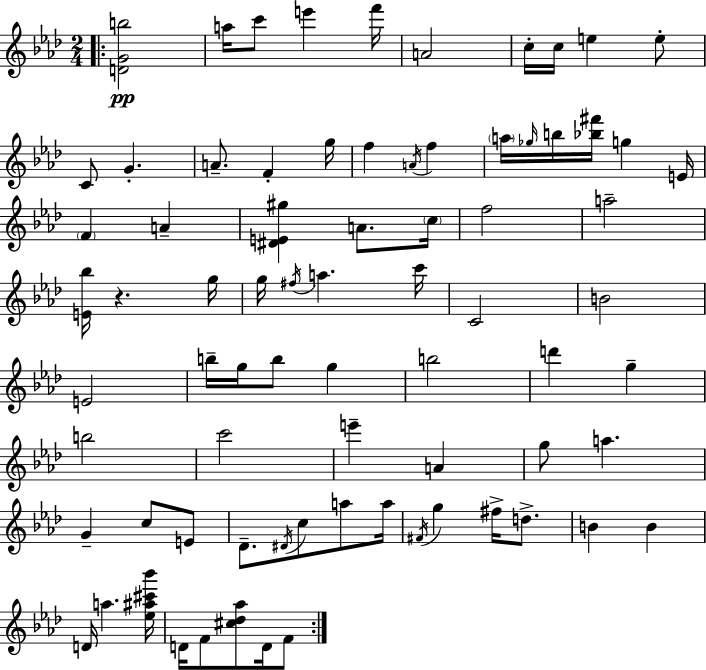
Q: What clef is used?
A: treble